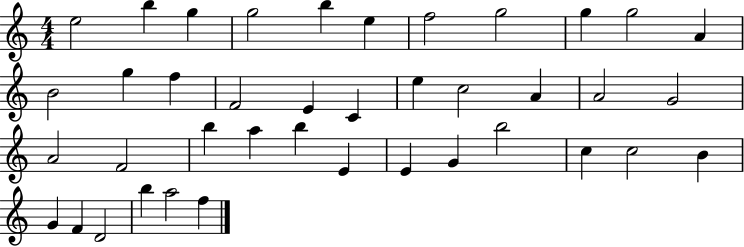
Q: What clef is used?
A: treble